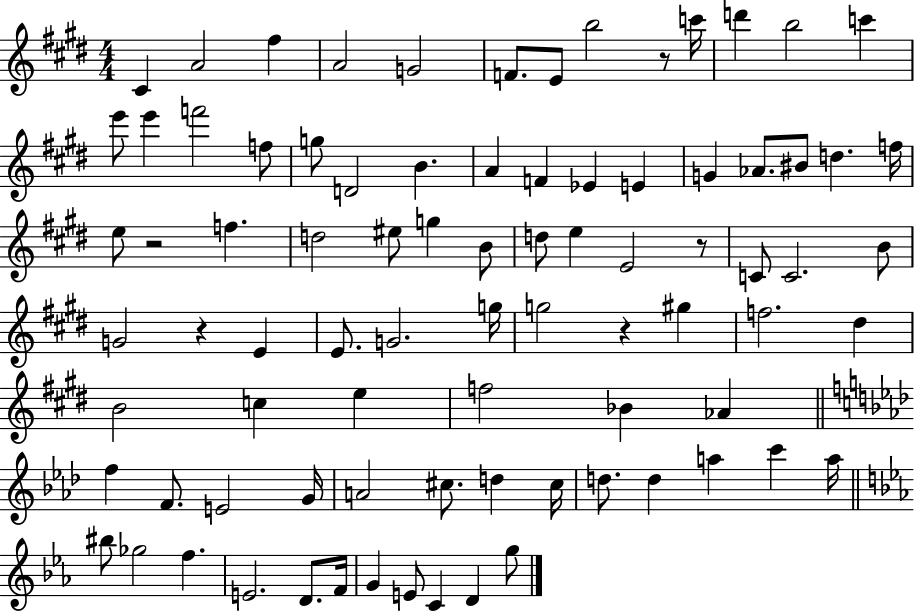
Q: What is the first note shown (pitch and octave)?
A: C#4